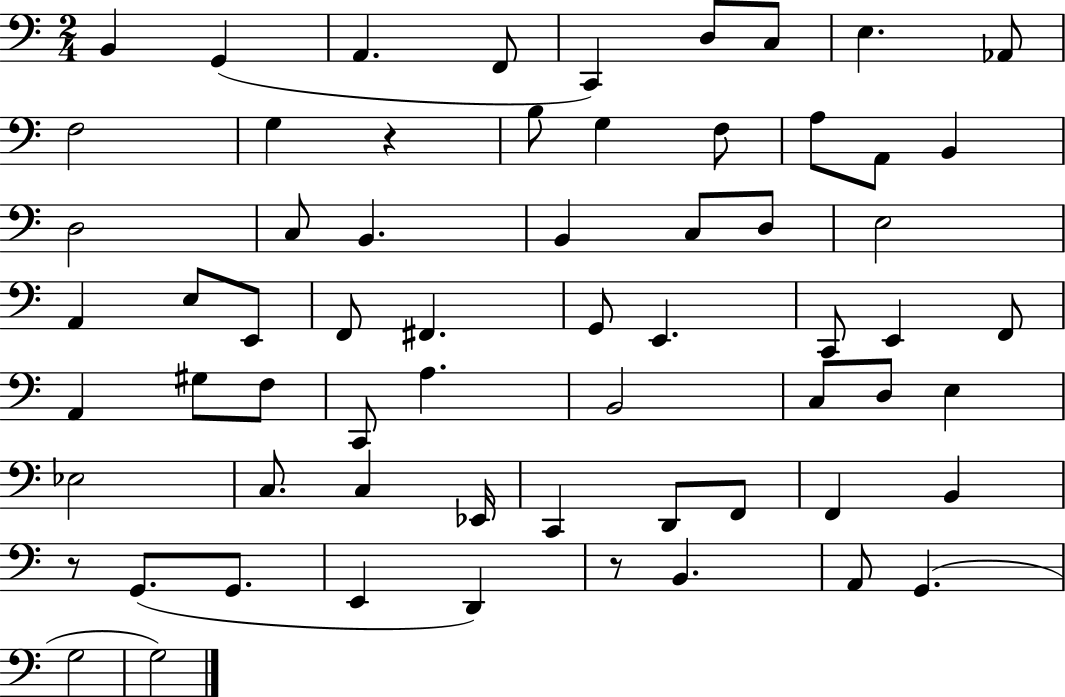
B2/q G2/q A2/q. F2/e C2/q D3/e C3/e E3/q. Ab2/e F3/h G3/q R/q B3/e G3/q F3/e A3/e A2/e B2/q D3/h C3/e B2/q. B2/q C3/e D3/e E3/h A2/q E3/e E2/e F2/e F#2/q. G2/e E2/q. C2/e E2/q F2/e A2/q G#3/e F3/e C2/e A3/q. B2/h C3/e D3/e E3/q Eb3/h C3/e. C3/q Eb2/s C2/q D2/e F2/e F2/q B2/q R/e G2/e. G2/e. E2/q D2/q R/e B2/q. A2/e G2/q. G3/h G3/h